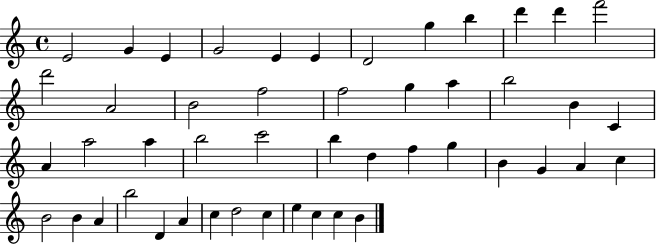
{
  \clef treble
  \time 4/4
  \defaultTimeSignature
  \key c \major
  e'2 g'4 e'4 | g'2 e'4 e'4 | d'2 g''4 b''4 | d'''4 d'''4 f'''2 | \break d'''2 a'2 | b'2 f''2 | f''2 g''4 a''4 | b''2 b'4 c'4 | \break a'4 a''2 a''4 | b''2 c'''2 | b''4 d''4 f''4 g''4 | b'4 g'4 a'4 c''4 | \break b'2 b'4 a'4 | b''2 d'4 a'4 | c''4 d''2 c''4 | e''4 c''4 c''4 b'4 | \break \bar "|."
}